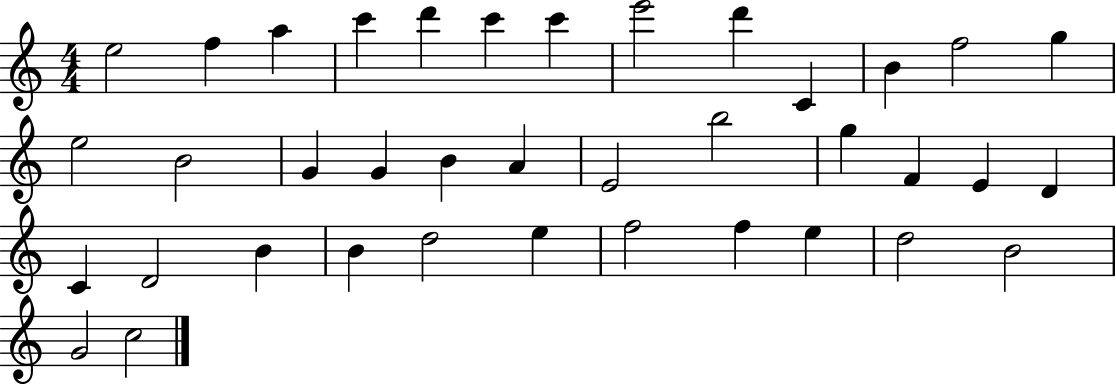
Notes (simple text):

E5/h F5/q A5/q C6/q D6/q C6/q C6/q E6/h D6/q C4/q B4/q F5/h G5/q E5/h B4/h G4/q G4/q B4/q A4/q E4/h B5/h G5/q F4/q E4/q D4/q C4/q D4/h B4/q B4/q D5/h E5/q F5/h F5/q E5/q D5/h B4/h G4/h C5/h